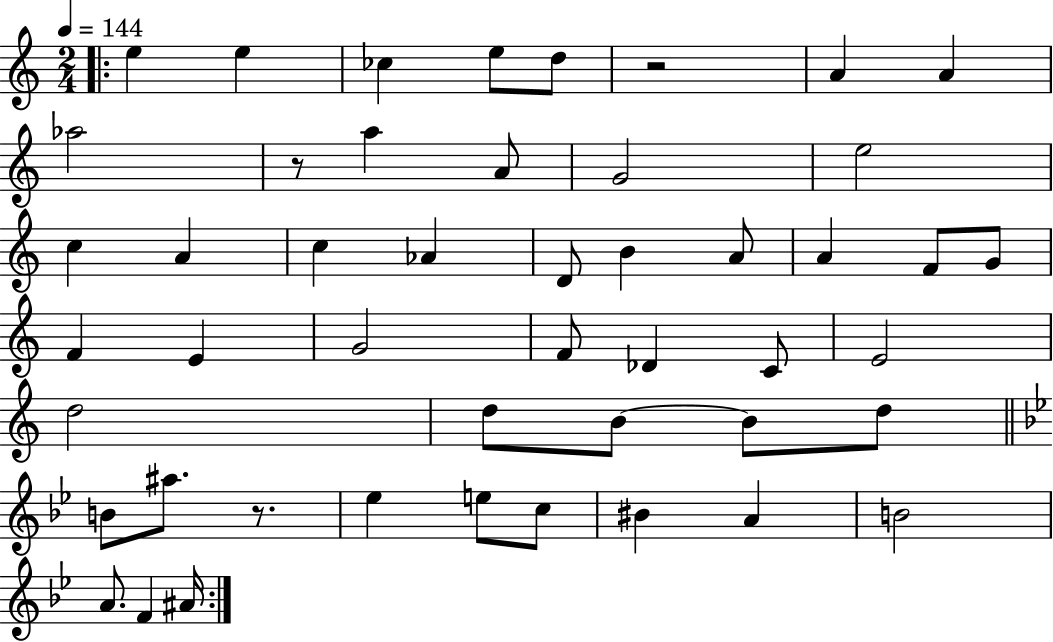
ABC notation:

X:1
T:
M:2/4
L:1/8
Q:1/4=144
K:C
|: e2 e2 | _c2 e d | z4 | A2 A2 |
_a4 | z a2 A | G4 | e4 |
c2 A2 | c2 _A2 | D B2 A | A2 F G |
F2 E2 | G4 | F _D2 C | E4 |
d4 | d B- B d ||
K:Bb
=B ^a3/2 z3/2 | e2 =e c | ^B2 A2 | =B4 |
A3/2 F2 ^A/2 :|